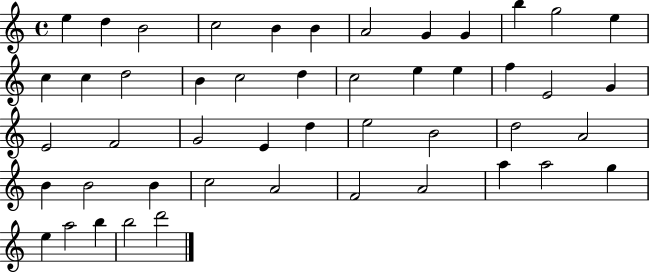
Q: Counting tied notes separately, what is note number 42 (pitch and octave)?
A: A5